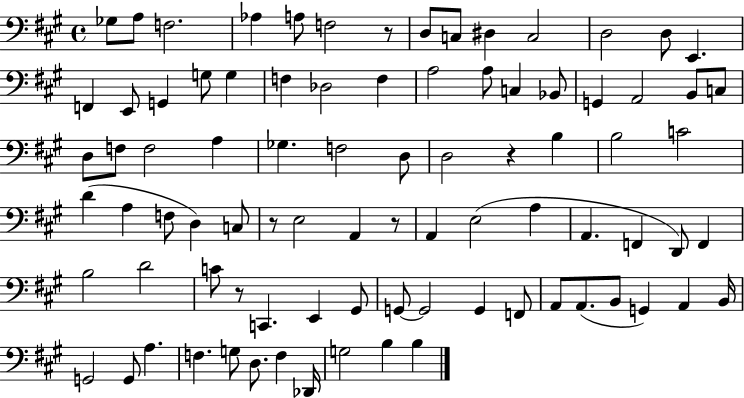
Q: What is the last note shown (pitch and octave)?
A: B3